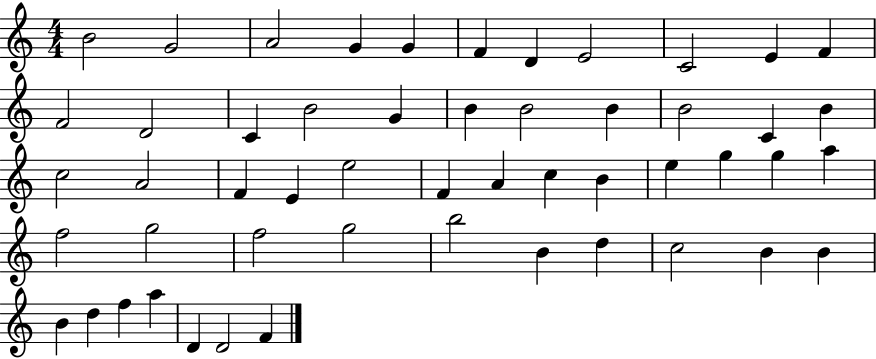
{
  \clef treble
  \numericTimeSignature
  \time 4/4
  \key c \major
  b'2 g'2 | a'2 g'4 g'4 | f'4 d'4 e'2 | c'2 e'4 f'4 | \break f'2 d'2 | c'4 b'2 g'4 | b'4 b'2 b'4 | b'2 c'4 b'4 | \break c''2 a'2 | f'4 e'4 e''2 | f'4 a'4 c''4 b'4 | e''4 g''4 g''4 a''4 | \break f''2 g''2 | f''2 g''2 | b''2 b'4 d''4 | c''2 b'4 b'4 | \break b'4 d''4 f''4 a''4 | d'4 d'2 f'4 | \bar "|."
}